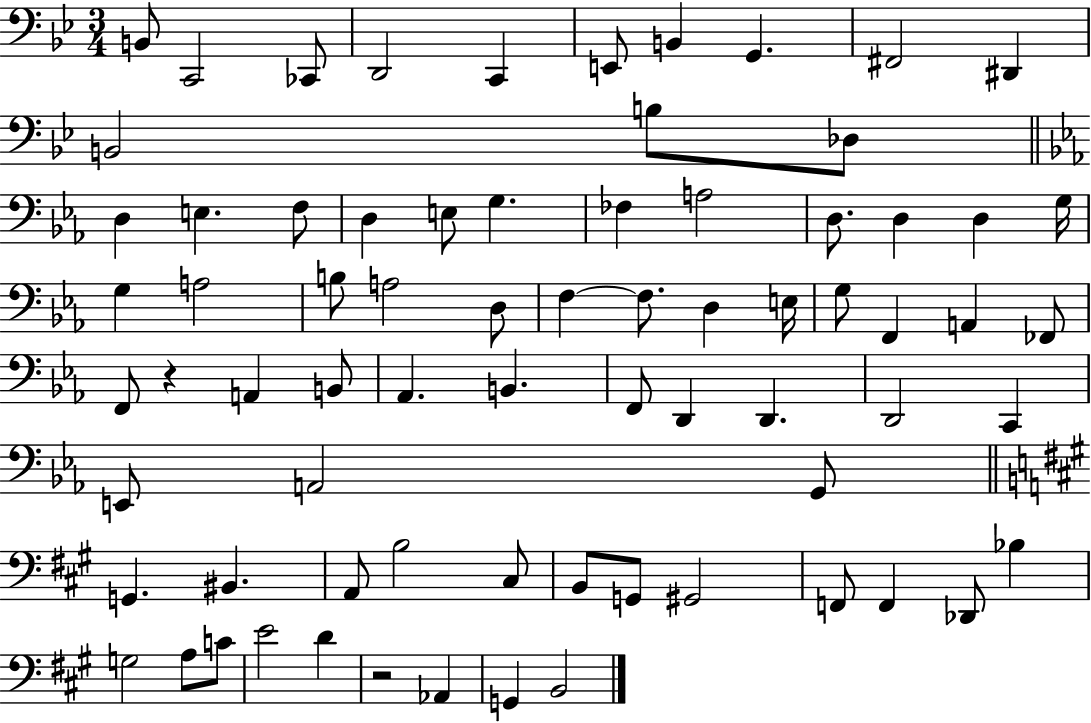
B2/e C2/h Cb2/e D2/h C2/q E2/e B2/q G2/q. F#2/h D#2/q B2/h B3/e Db3/e D3/q E3/q. F3/e D3/q E3/e G3/q. Fb3/q A3/h D3/e. D3/q D3/q G3/s G3/q A3/h B3/e A3/h D3/e F3/q F3/e. D3/q E3/s G3/e F2/q A2/q Fb2/e F2/e R/q A2/q B2/e Ab2/q. B2/q. F2/e D2/q D2/q. D2/h C2/q E2/e A2/h G2/e G2/q. B#2/q. A2/e B3/h C#3/e B2/e G2/e G#2/h F2/e F2/q Db2/e Bb3/q G3/h A3/e C4/e E4/h D4/q R/h Ab2/q G2/q B2/h